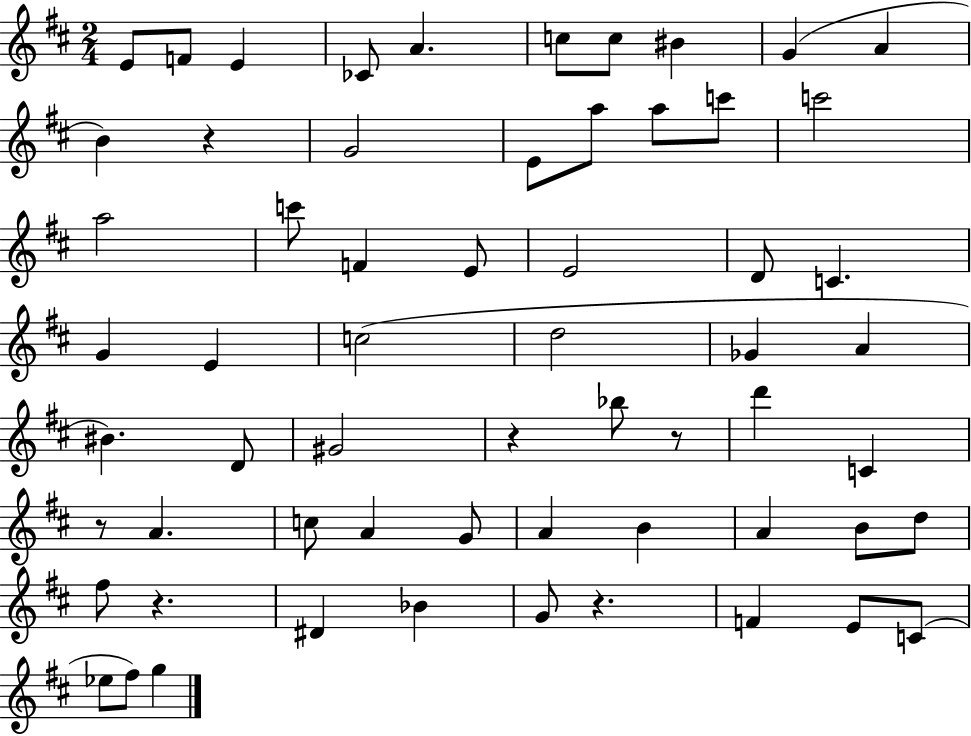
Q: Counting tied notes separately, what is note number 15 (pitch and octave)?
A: A5